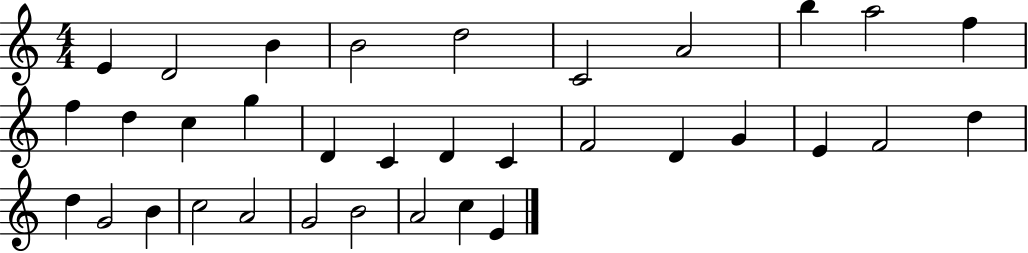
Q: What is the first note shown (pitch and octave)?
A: E4